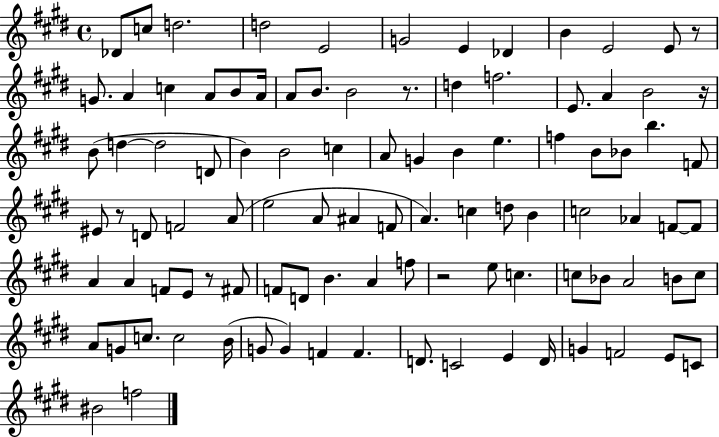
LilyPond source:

{
  \clef treble
  \time 4/4
  \defaultTimeSignature
  \key e \major
  des'8 c''8 d''2. | d''2 e'2 | g'2 e'4 des'4 | b'4 e'2 e'8 r8 | \break g'8. a'4 c''4 a'8 b'8 a'16 | a'8 b'8. b'2 r8. | d''4 f''2. | e'8. a'4 b'2 r16 | \break b'8( d''4~ d''2 d'8 | b'4) b'2 c''4 | a'8 g'4 b'4 e''4. | f''4 b'8 bes'8 b''4. f'8 | \break eis'8 r8 d'8 f'2 a'8( | e''2 a'8 ais'4 f'8 | a'4.) c''4 d''8 b'4 | c''2 aes'4 f'8~ f'8 | \break a'4 a'4 f'8 e'8 r8 fis'8 | f'8 d'8 b'4. a'4 f''8 | r2 e''8 c''4. | c''8 bes'8 a'2 b'8 c''8 | \break a'8 g'8 c''8. c''2 b'16( | g'8 g'4) f'4 f'4. | d'8. c'2 e'4 d'16 | g'4 f'2 e'8 c'8 | \break bis'2 f''2 | \bar "|."
}